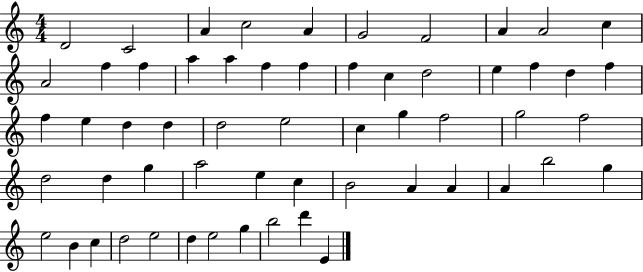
D4/h C4/h A4/q C5/h A4/q G4/h F4/h A4/q A4/h C5/q A4/h F5/q F5/q A5/q A5/q F5/q F5/q F5/q C5/q D5/h E5/q F5/q D5/q F5/q F5/q E5/q D5/q D5/q D5/h E5/h C5/q G5/q F5/h G5/h F5/h D5/h D5/q G5/q A5/h E5/q C5/q B4/h A4/q A4/q A4/q B5/h G5/q E5/h B4/q C5/q D5/h E5/h D5/q E5/h G5/q B5/h D6/q E4/q